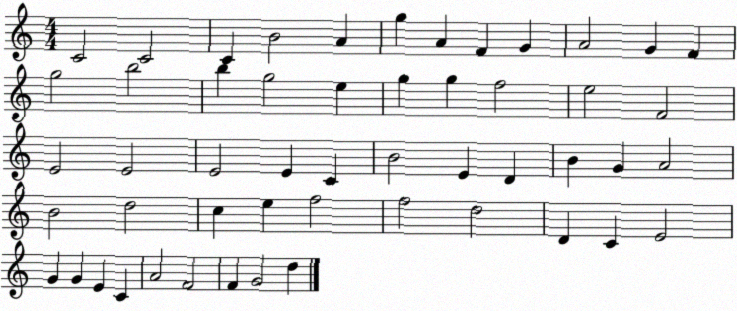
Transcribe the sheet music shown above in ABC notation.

X:1
T:
M:4/4
L:1/8
K:C
C4 C4 | C2 B4 A2 | g2 A2 F2 G2 | A4 G2 F2 |
g4 b4 | b2 g4 e2 | g2 g2 f4 | e4 F4 |
E4 E4 | E4 E2 C2 | B4 E2 D2 | B2 G2 A4 |
B4 d4 | c2 e2 f4 | f4 d4 | D2 C2 E4 |
G2 G2 E2 C2 | A4 F4 | F2 G4 d2 |]